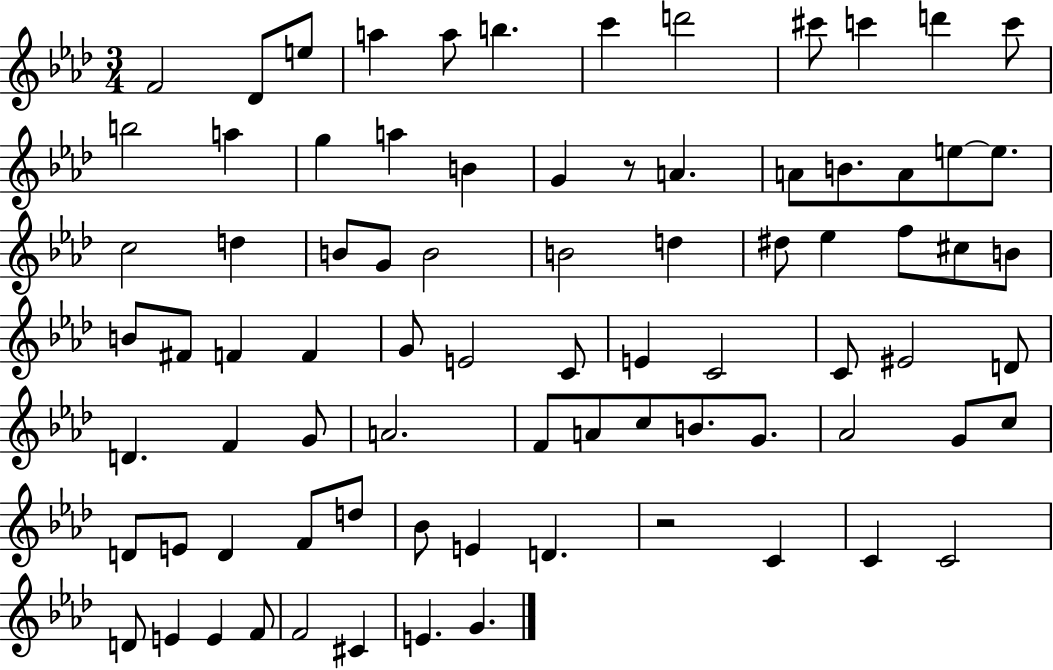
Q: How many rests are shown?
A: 2